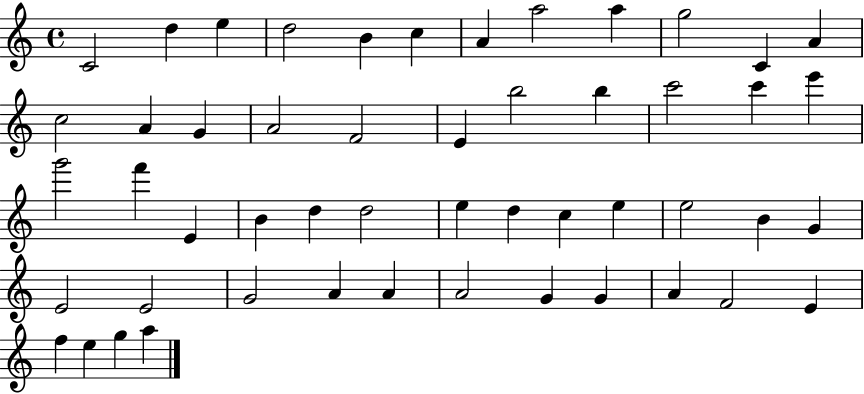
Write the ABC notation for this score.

X:1
T:
M:C
L:1/8
K:C
C4 d2 e2 | d4 B2 c2 | A2 a4 a2 | g4 C2 A2 |
c4 A2 G2 | A4 F4 | E2 b4 b2 | c'4 c'2 e'2 |
g'4 f'2 E2 | B2 d2 d4 | e2 d2 c2 e2 | e4 B2 G2 |
E4 E4 | G4 A2 A2 | A4 G2 G2 | A2 F4 E2 |
f2 e2 g2 a2 |]